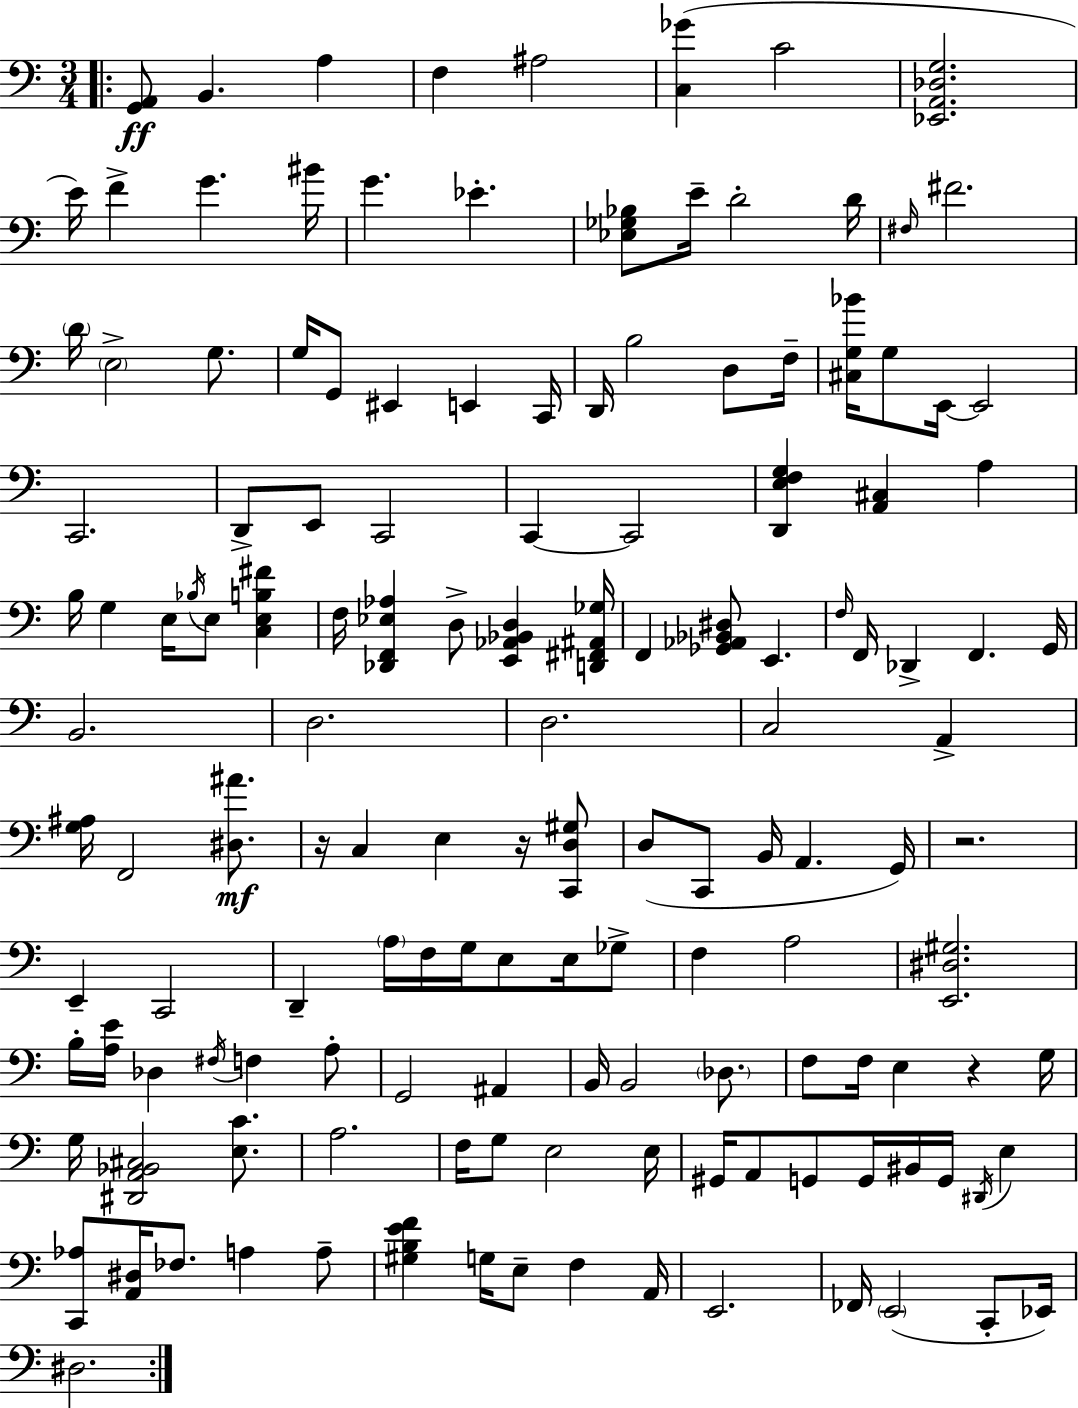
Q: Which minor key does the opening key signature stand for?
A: A minor